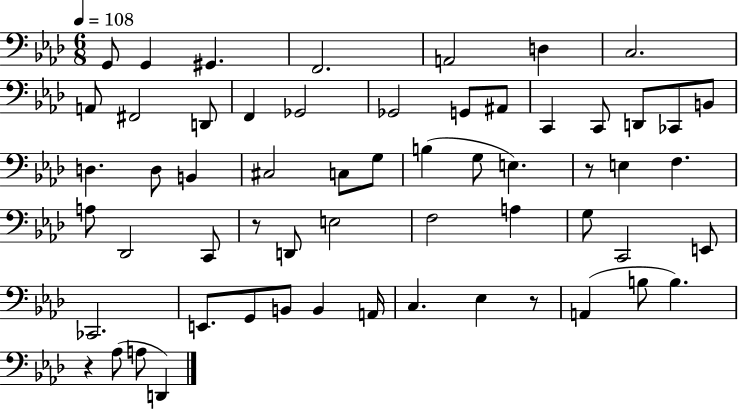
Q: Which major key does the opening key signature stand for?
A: Ab major